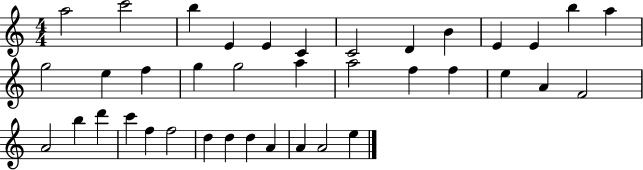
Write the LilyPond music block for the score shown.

{
  \clef treble
  \numericTimeSignature
  \time 4/4
  \key c \major
  a''2 c'''2 | b''4 e'4 e'4 c'4 | c'2 d'4 b'4 | e'4 e'4 b''4 a''4 | \break g''2 e''4 f''4 | g''4 g''2 a''4 | a''2 f''4 f''4 | e''4 a'4 f'2 | \break a'2 b''4 d'''4 | c'''4 f''4 f''2 | d''4 d''4 d''4 a'4 | a'4 a'2 e''4 | \break \bar "|."
}